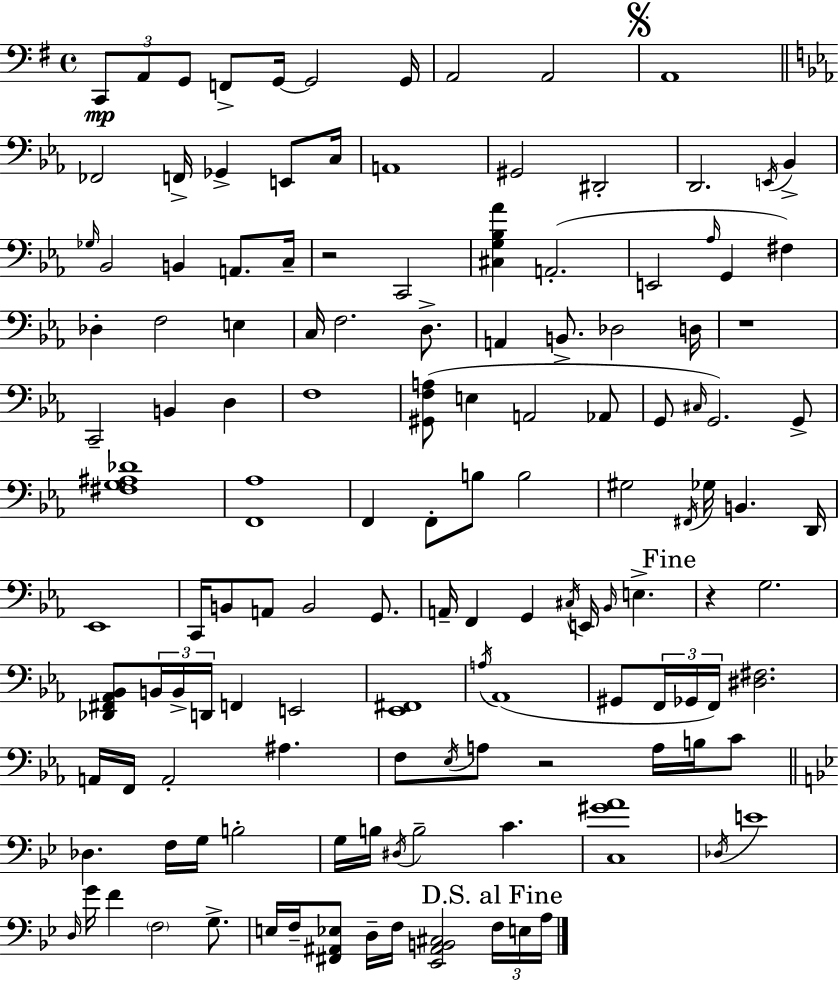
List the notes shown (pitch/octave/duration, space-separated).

3(C2/e A2/e G2/e) F2/e G2/s G2/h G2/s A2/h A2/h A2/w Fb2/h F2/s Gb2/q E2/e C3/s A2/w G#2/h D#2/h D2/h. {E2/s} Bb2/q {Gb3/s} Bb2/h B2/q A2/e. C3/s R/h C2/h [C#3,G3,Bb3,Ab4]/q A2/h. E2/h {Ab3/s} G2/q F#3/q Db3/q F3/h E3/q C3/s F3/h. D3/e. A2/q B2/e. Db3/h D3/s R/w C2/h B2/q D3/q F3/w [G#2,F3,A3]/e E3/q A2/h Ab2/e G2/e {C#3/s} G2/h. G2/e [F#3,G3,A#3,Db4]/w [F2,Ab3]/w F2/q F2/e B3/e B3/h G#3/h {F#2/s} Gb3/s B2/q. D2/s Eb2/w C2/s B2/e A2/e B2/h G2/e. A2/s F2/q G2/q {C#3/s} E2/s {Bb2/s} E3/q. R/q G3/h. [Db2,F#2,Ab2,Bb2]/e 3(B2/s B2/s D2/s) F2/q E2/h [Eb2,F#2]/w {A3/s} Ab2/w G#2/e 3(F2/s Gb2/s F2/s) [D#3,F#3]/h. A2/s F2/s A2/h A#3/q. F3/e {Eb3/s} A3/e R/h A3/s B3/s C4/e Db3/q. F3/s G3/s B3/h G3/s B3/s {D#3/s} B3/h C4/q. [C3,G#4,A4]/w {Db3/s} E4/w {D3/s} G4/s F4/q F3/h G3/e. E3/s F3/s [F#2,A#2,Eb3]/e D3/s F3/s [Eb2,A#2,B2,C#3]/h 3(F3/s E3/s A3/s)